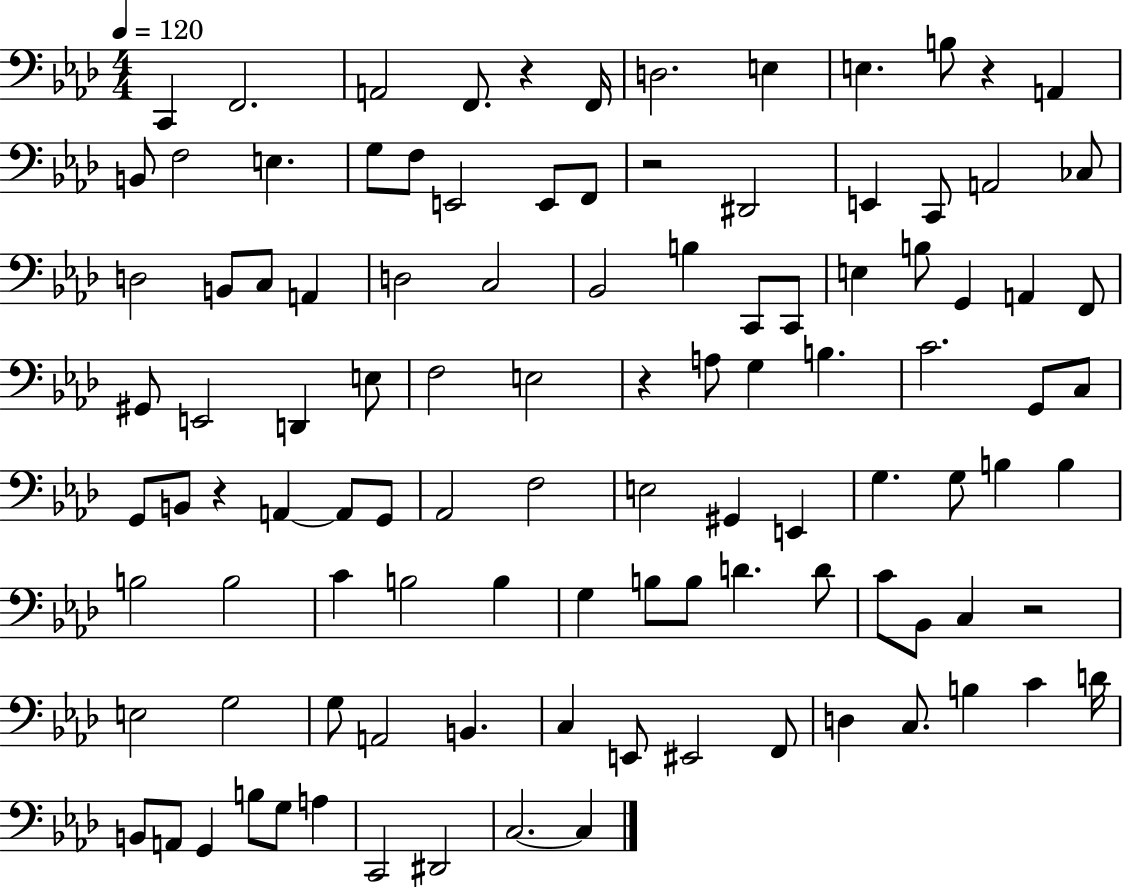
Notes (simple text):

C2/q F2/h. A2/h F2/e. R/q F2/s D3/h. E3/q E3/q. B3/e R/q A2/q B2/e F3/h E3/q. G3/e F3/e E2/h E2/e F2/e R/h D#2/h E2/q C2/e A2/h Cb3/e D3/h B2/e C3/e A2/q D3/h C3/h Bb2/h B3/q C2/e C2/e E3/q B3/e G2/q A2/q F2/e G#2/e E2/h D2/q E3/e F3/h E3/h R/q A3/e G3/q B3/q. C4/h. G2/e C3/e G2/e B2/e R/q A2/q A2/e G2/e Ab2/h F3/h E3/h G#2/q E2/q G3/q. G3/e B3/q B3/q B3/h B3/h C4/q B3/h B3/q G3/q B3/e B3/e D4/q. D4/e C4/e Bb2/e C3/q R/h E3/h G3/h G3/e A2/h B2/q. C3/q E2/e E#2/h F2/e D3/q C3/e. B3/q C4/q D4/s B2/e A2/e G2/q B3/e G3/e A3/q C2/h D#2/h C3/h. C3/q